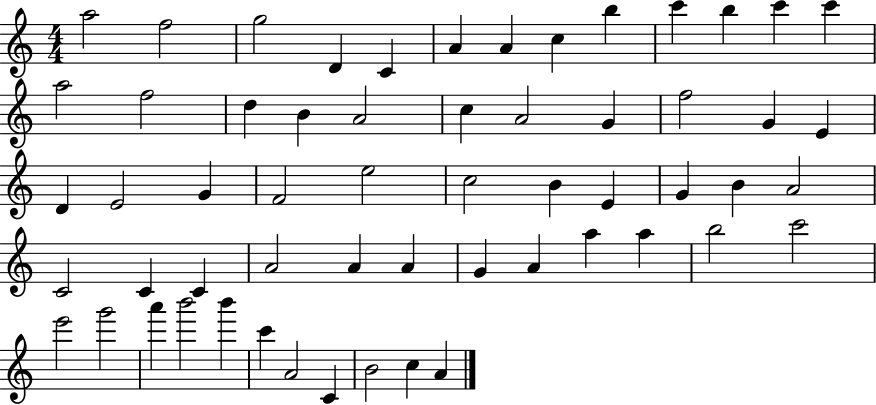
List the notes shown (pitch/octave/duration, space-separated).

A5/h F5/h G5/h D4/q C4/q A4/q A4/q C5/q B5/q C6/q B5/q C6/q C6/q A5/h F5/h D5/q B4/q A4/h C5/q A4/h G4/q F5/h G4/q E4/q D4/q E4/h G4/q F4/h E5/h C5/h B4/q E4/q G4/q B4/q A4/h C4/h C4/q C4/q A4/h A4/q A4/q G4/q A4/q A5/q A5/q B5/h C6/h E6/h G6/h A6/q B6/h B6/q C6/q A4/h C4/q B4/h C5/q A4/q